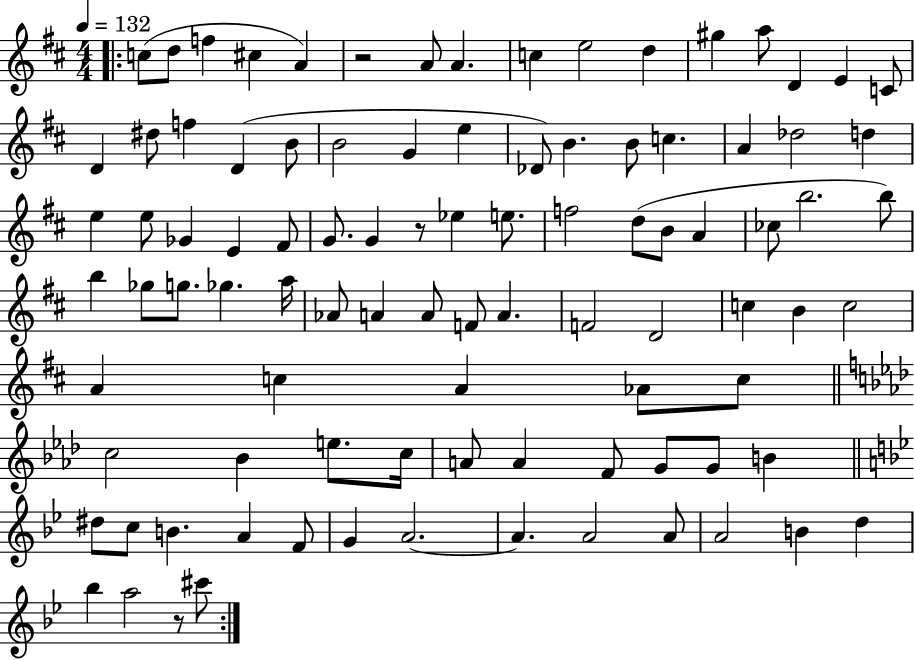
X:1
T:
M:4/4
L:1/8
Q:1/4=132
K:D
|: (=c d =f2 ^c2 A2) | z4 A A3 | =c2 e4 d2 | ^g2 a D2 E2 =C |
D2 ^d =f2 (=D2 B | B4 G2 e2 | _D) B3 B =c3 | A2 _d4 =d2 |
e2 e _G2 E2 F | G3/2 G2 z _e2 =e3/2 | =f4 (d B A2 | _c b6 b) |
b2 _g =g3/2 _g3 a/2 | _A =A2 =A =F =A3 | =F4 D4 | =c2 B2 =c4 |
A2 =c2 A2 _A =c ||
K:Ab
c4 B2 =e3/2 c/2 | =A =A2 F G G =B2 ||
K:Bb
^d c =B3 A2 F | G2 A6- | A3 A4 A | A4 =B2 d2 |
b2 a4 z ^c' :|